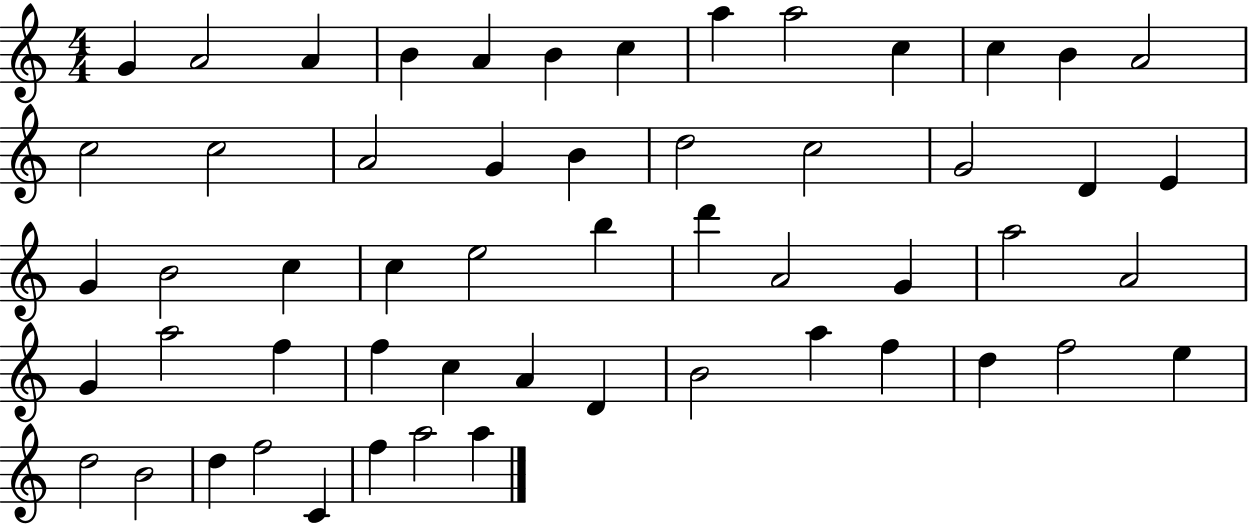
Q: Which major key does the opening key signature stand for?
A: C major